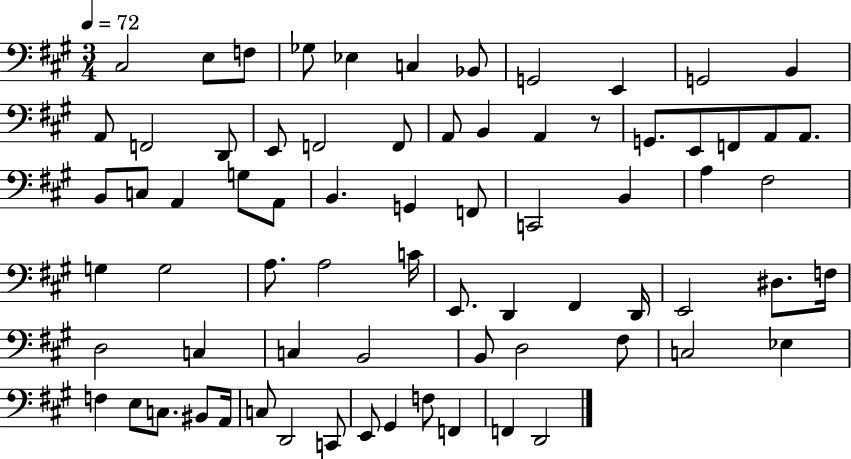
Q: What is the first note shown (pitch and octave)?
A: C#3